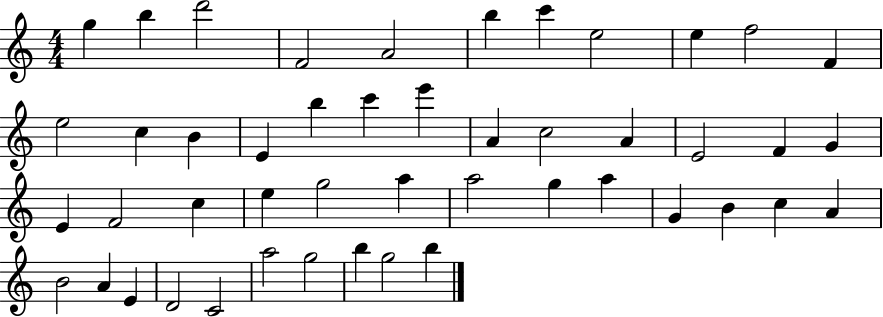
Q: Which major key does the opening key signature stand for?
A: C major